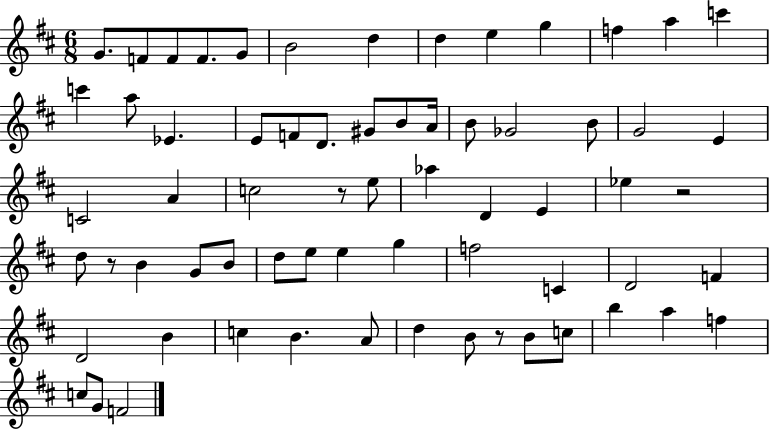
{
  \clef treble
  \numericTimeSignature
  \time 6/8
  \key d \major
  g'8. f'8 f'8 f'8. g'8 | b'2 d''4 | d''4 e''4 g''4 | f''4 a''4 c'''4 | \break c'''4 a''8 ees'4. | e'8 f'8 d'8. gis'8 b'8 a'16 | b'8 ges'2 b'8 | g'2 e'4 | \break c'2 a'4 | c''2 r8 e''8 | aes''4 d'4 e'4 | ees''4 r2 | \break d''8 r8 b'4 g'8 b'8 | d''8 e''8 e''4 g''4 | f''2 c'4 | d'2 f'4 | \break d'2 b'4 | c''4 b'4. a'8 | d''4 b'8 r8 b'8 c''8 | b''4 a''4 f''4 | \break c''8 g'8 f'2 | \bar "|."
}